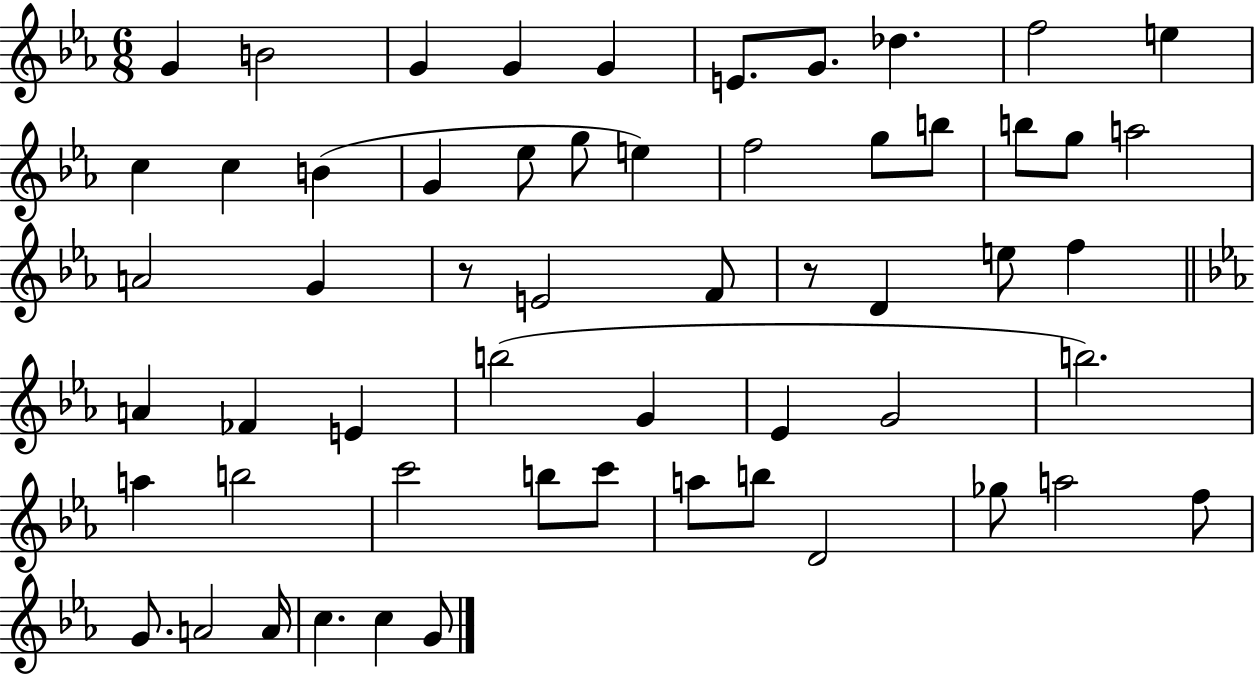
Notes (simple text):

G4/q B4/h G4/q G4/q G4/q E4/e. G4/e. Db5/q. F5/h E5/q C5/q C5/q B4/q G4/q Eb5/e G5/e E5/q F5/h G5/e B5/e B5/e G5/e A5/h A4/h G4/q R/e E4/h F4/e R/e D4/q E5/e F5/q A4/q Fb4/q E4/q B5/h G4/q Eb4/q G4/h B5/h. A5/q B5/h C6/h B5/e C6/e A5/e B5/e D4/h Gb5/e A5/h F5/e G4/e. A4/h A4/s C5/q. C5/q G4/e